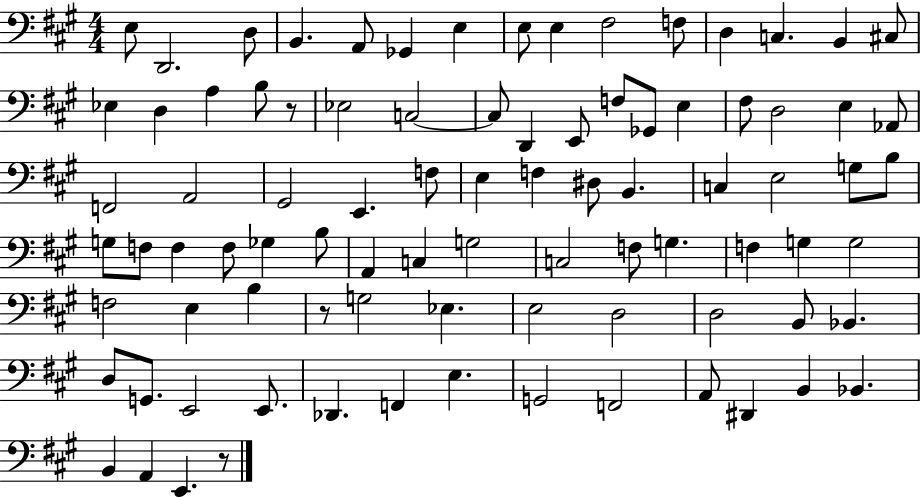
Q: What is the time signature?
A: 4/4